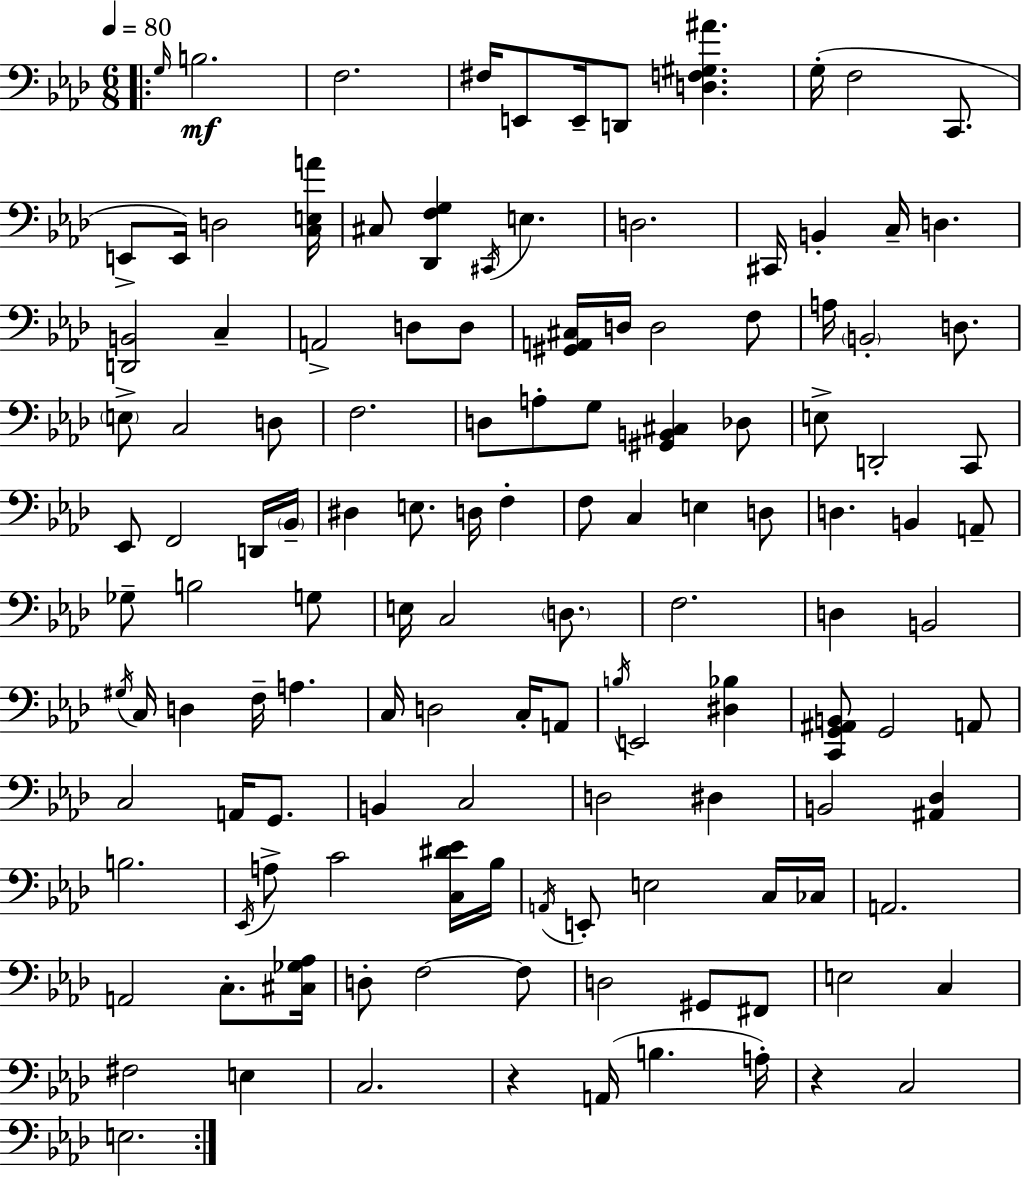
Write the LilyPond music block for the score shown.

{
  \clef bass
  \numericTimeSignature
  \time 6/8
  \key aes \major
  \tempo 4 = 80
  \repeat volta 2 { \bar ".|:" \grace { g16 }\mf b2. | f2. | fis16 e,8 e,16-- d,8 <d f gis ais'>4. | g16-.( f2 c,8. | \break e,8-> e,16) d2 <c e a'>16 | cis8 <des, f g>4 \acciaccatura { cis,16 } e4. | d2. | cis,16 b,4-. c16-- d4. | \break <d, b,>2 c4-- | a,2-> d8 d8 | <gis, a, cis>16 d16 d2 f8 | a16 \parenthesize b,2-. d8. | \break \parenthesize e8-> c2 d8 | f2. | d8 a8-. g8 <gis, b, cis>4 des8 | e8-> d,2-. c,8 | \break ees,8 f,2 d,16 \parenthesize bes,16-- | dis4 e8. d16 f4-. | f8 c4 e4 d8 | d4. b,4 a,8-- | \break ges8-- b2 g8 | e16 c2 \parenthesize d8. | f2. | d4 b,2 | \break \acciaccatura { gis16 } c16 d4 f16-- a4. | c16 d2 c16-. a,8 | \acciaccatura { b16 } e,2 <dis bes>4 | <c, g, ais, b,>8 g,2 a,8 | \break c2 a,16 g,8. | b,4 c2 | d2 dis4 | b,2 <ais, des>4 | \break b2. | \acciaccatura { ees,16 } a8-> c'2 <c dis' ees'>16 bes16 | \acciaccatura { a,16 } e,8-. e2 c16 ces16 | a,2. | \break a,2 c8.-. <cis ges aes>16 | d8-. f2~ f8 | d2 gis,8 fis,8 | e2 c4 | \break fis2 e4 | c2. | r4 a,16( b4. a16-.) | r4 c2 | \break e2. | }
}